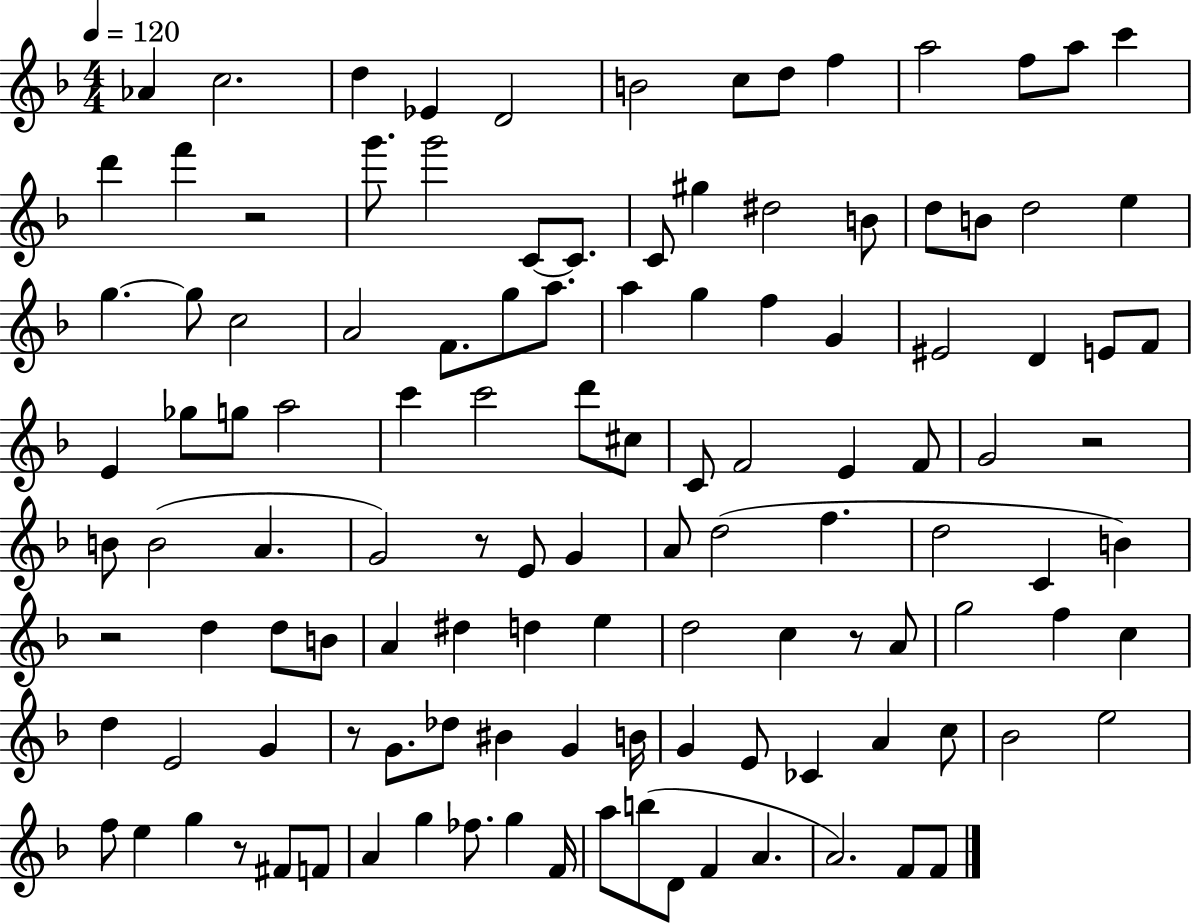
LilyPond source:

{
  \clef treble
  \numericTimeSignature
  \time 4/4
  \key f \major
  \tempo 4 = 120
  aes'4 c''2. | d''4 ees'4 d'2 | b'2 c''8 d''8 f''4 | a''2 f''8 a''8 c'''4 | \break d'''4 f'''4 r2 | g'''8. g'''2 c'8~ c'8. | c'8 gis''4 dis''2 b'8 | d''8 b'8 d''2 e''4 | \break g''4.~ g''8 c''2 | a'2 f'8. g''8 a''8. | a''4 g''4 f''4 g'4 | eis'2 d'4 e'8 f'8 | \break e'4 ges''8 g''8 a''2 | c'''4 c'''2 d'''8 cis''8 | c'8 f'2 e'4 f'8 | g'2 r2 | \break b'8 b'2( a'4. | g'2) r8 e'8 g'4 | a'8 d''2( f''4. | d''2 c'4 b'4) | \break r2 d''4 d''8 b'8 | a'4 dis''4 d''4 e''4 | d''2 c''4 r8 a'8 | g''2 f''4 c''4 | \break d''4 e'2 g'4 | r8 g'8. des''8 bis'4 g'4 b'16 | g'4 e'8 ces'4 a'4 c''8 | bes'2 e''2 | \break f''8 e''4 g''4 r8 fis'8 f'8 | a'4 g''4 fes''8. g''4 f'16 | a''8 b''8( d'8 f'4 a'4. | a'2.) f'8 f'8 | \break \bar "|."
}